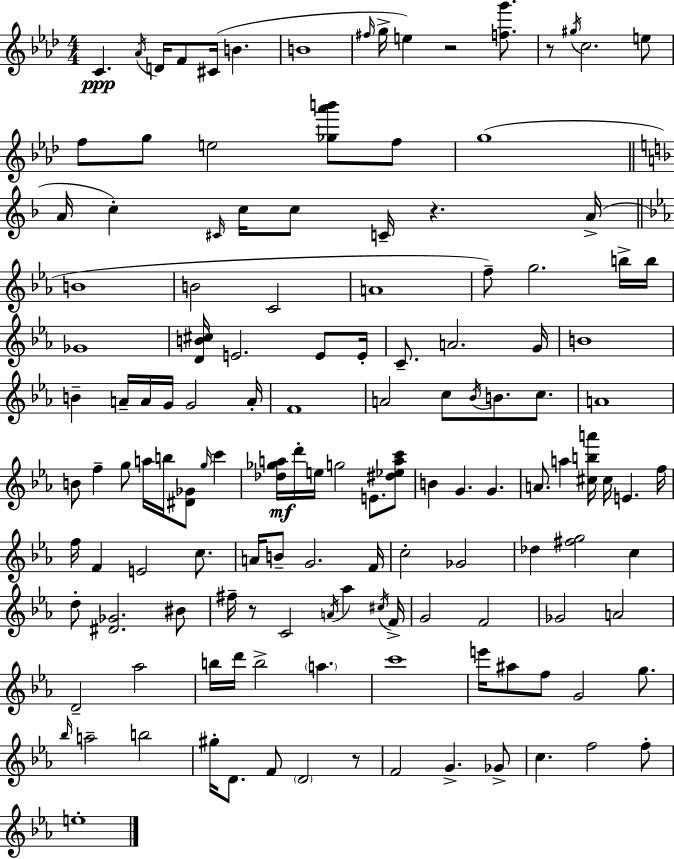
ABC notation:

X:1
T:
M:4/4
L:1/8
K:Ab
!ppp!C3 {/A/2} =D/2 F (^C/2 =B3 | =B8 | {^f/2} !accent!g/2 =e2) z4 [=fg']3/2 | z {/^g/2} c6 =e |
f g =e4 [_ga'=b'] f | (g8 ||
K:Dm
A/2 .c2) {^C/2} =c/2 =c !tenuto!=C/2 z3 (!accent!A/2 ||
K:Eb
=B8 | =B4 C4 | =A8 | !tenuto!f) g6 !accent!=b/2 =b/2 |
_G8 | [D=B^c]/2 =E6 =E .=E/2 | !tenuto!C3/2 =A6 G/2 | =B8 |
!tenuto!=B2 !tenuto!=A/2 =A/2 G/2 G4 .=A/2 | F8 | =A4 c {/B/2} =B3/2 c3/2 | =A8 |
=B !tenuto!f2 g =a/2 =b/2 [^D_G] {=g/2} c'2 | !mf![_d_g=a]/2 .=d'/2 =e/2 =g4 =E3/2 [^d_e=ac'] | =B2 G3 G3 | =A3/2 =a2 [^c=b=a']/2 ^c/2 =E3 f/2 |
f/2 F2 =E4 c3/2 | =A/2 !tenuto!=B G6 F/2 | .c4 _G4 | _d2 [^fg]4 c2 |
.d [^D_G]6 ^B | !tenuto!^f/2 z C4 {/=A/2} _a2 {/^c/2} !accent!=F/2 | G4 F4 | _G4 =A4 |
!tenuto!D4 a4 | =b/2 d'/2 !accent!=b4 =a3 | c'8 | =e'/2 ^a f G4 g3/2 |
{b/2} !tenuto!=a4 =b4 | .^g/2 D3/2 F D4 z | F4 !accent!G3 !accent!_G | c3 f4 .f |
.=e8 |]